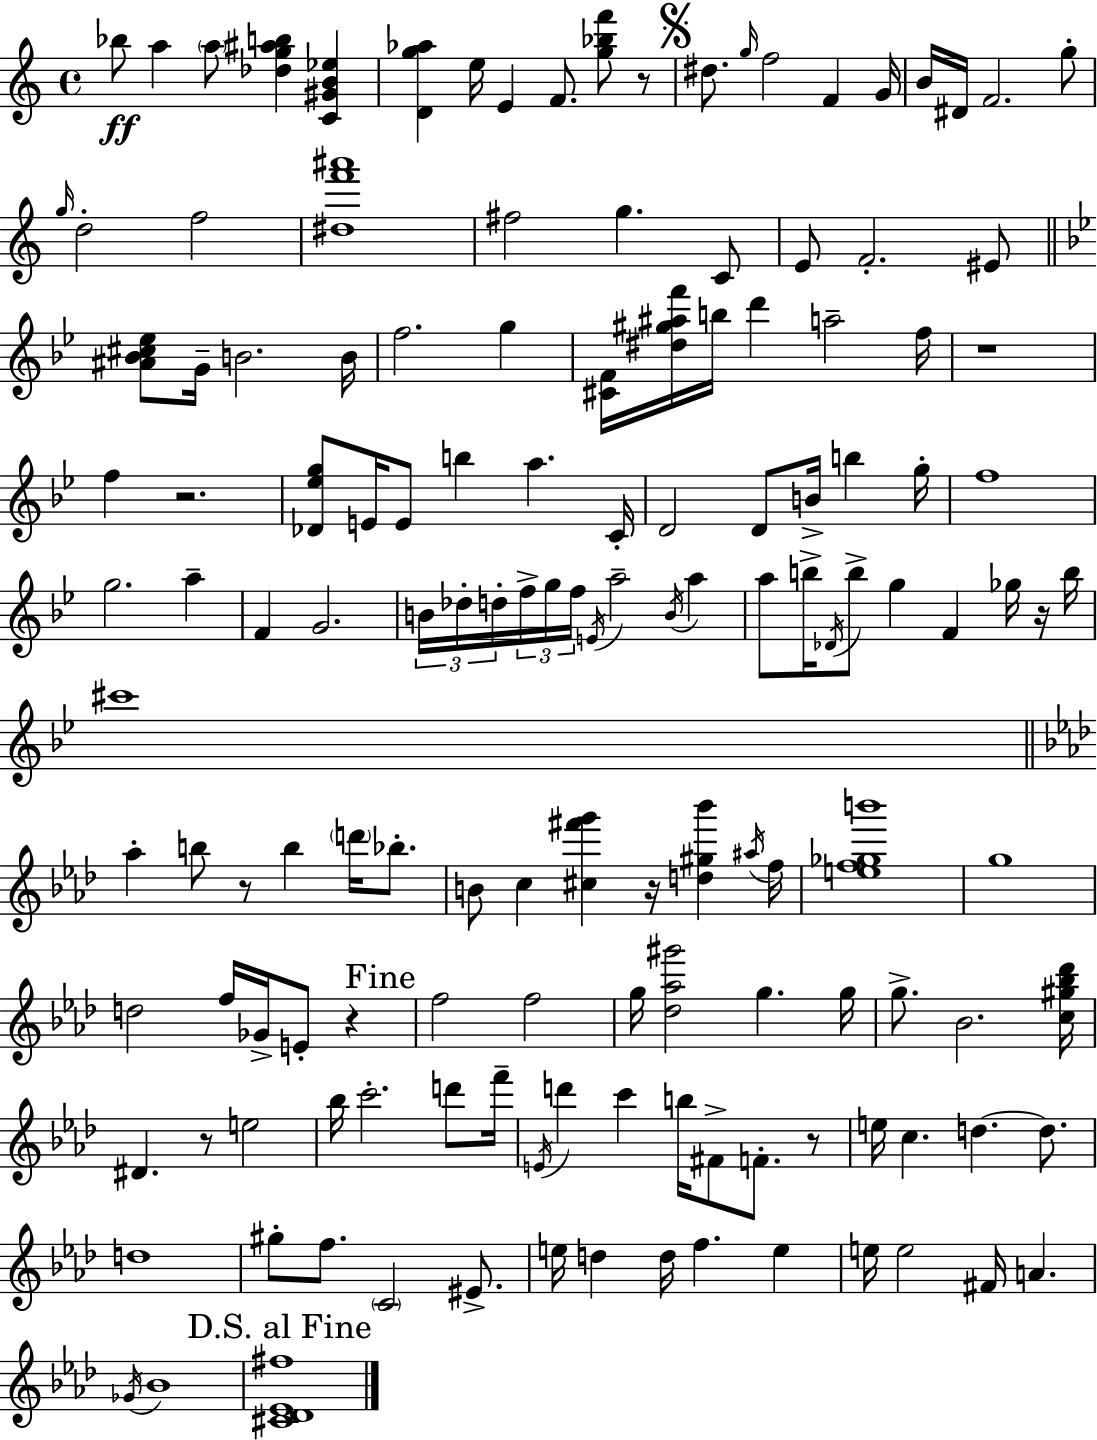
Bb5/e A5/q A5/e [Db5,G5,A#5,B5]/q [C4,G#4,B4,Eb5]/q [D4,G5,Ab5]/q E5/s E4/q F4/e. [G5,Bb5,F6]/e R/e D#5/e. {G5/s} F5/h F4/q G4/s B4/s D#4/s F4/h. G5/e {G5/s} D5/h F5/h [D#5,F6,A#6]/w F#5/h G5/q. C4/e E4/e F4/h. E#4/e [A#4,Bb4,C#5,Eb5]/e G4/s B4/h. B4/s F5/h. G5/q [C#4,F4]/s [D#5,G#5,A#5,F6]/s B5/s D6/q A5/h F5/s R/w F5/q R/h. [Db4,Eb5,G5]/e E4/s E4/e B5/q A5/q. C4/s D4/h D4/e B4/s B5/q G5/s F5/w G5/h. A5/q F4/q G4/h. 3(B4/s Db5/s D5/s) 3(F5/s G5/s F5/s) {E4/s} A5/h {B4/s} A5/q A5/e B5/s {Db4/s} B5/e G5/q F4/q Gb5/s R/s B5/s C#6/w Ab5/q B5/e R/e B5/q D6/s Bb5/e. B4/e C5/q [C#5,F#6,G6]/q R/s [D5,G#5,Bb6]/q {A#5/s} F5/s [E5,F5,Gb5,B6]/w G5/w D5/h F5/s Gb4/s E4/e R/q F5/h F5/h G5/s [Db5,Ab5,G#6]/h G5/q. G5/s G5/e. Bb4/h. [C5,G#5,Bb5,Db6]/s D#4/q. R/e E5/h Bb5/s C6/h. D6/e F6/s {E4/s} D6/q C6/q B5/s F#4/e F4/e. R/e E5/s C5/q. D5/q. D5/e. D5/w G#5/e F5/e. C4/h E#4/e. E5/s D5/q D5/s F5/q. E5/q E5/s E5/h F#4/s A4/q. {Gb4/s} Bb4/w [C#4,Db4,Eb4,F#5]/w